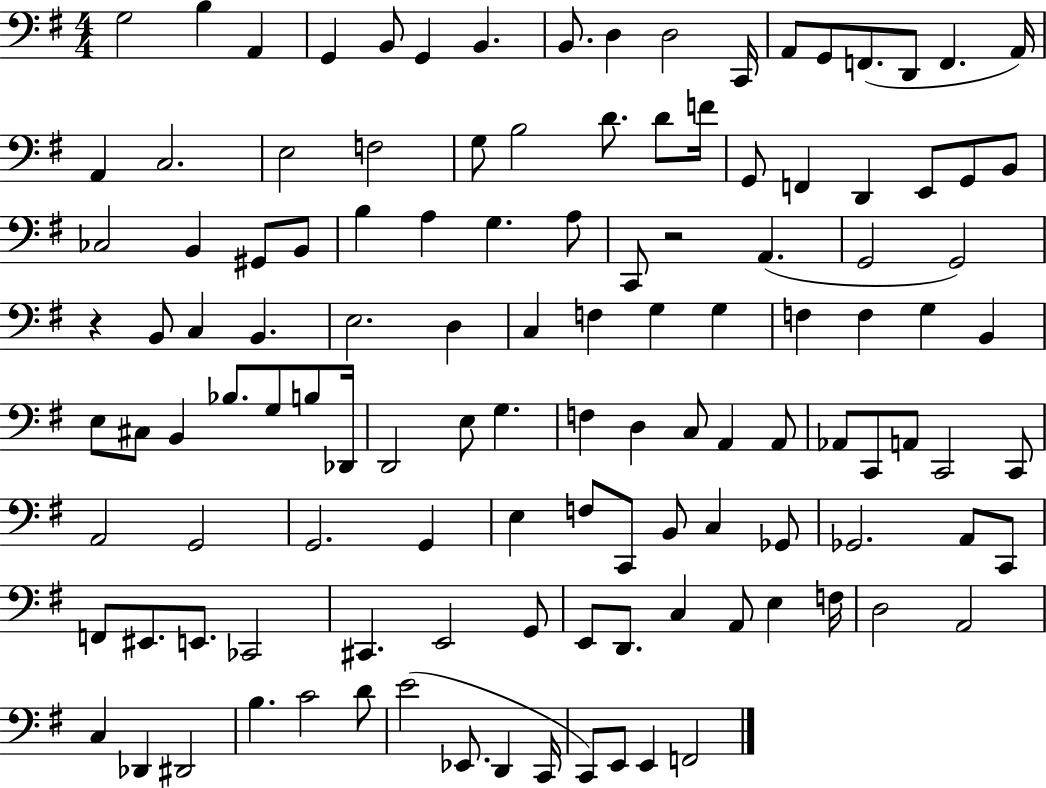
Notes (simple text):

G3/h B3/q A2/q G2/q B2/e G2/q B2/q. B2/e. D3/q D3/h C2/s A2/e G2/e F2/e. D2/e F2/q. A2/s A2/q C3/h. E3/h F3/h G3/e B3/h D4/e. D4/e F4/s G2/e F2/q D2/q E2/e G2/e B2/e Cb3/h B2/q G#2/e B2/e B3/q A3/q G3/q. A3/e C2/e R/h A2/q. G2/h G2/h R/q B2/e C3/q B2/q. E3/h. D3/q C3/q F3/q G3/q G3/q F3/q F3/q G3/q B2/q E3/e C#3/e B2/q Bb3/e. G3/e B3/e Db2/s D2/h E3/e G3/q. F3/q D3/q C3/e A2/q A2/e Ab2/e C2/e A2/e C2/h C2/e A2/h G2/h G2/h. G2/q E3/q F3/e C2/e B2/e C3/q Gb2/e Gb2/h. A2/e C2/e F2/e E#2/e. E2/e. Cb2/h C#2/q. E2/h G2/e E2/e D2/e. C3/q A2/e E3/q F3/s D3/h A2/h C3/q Db2/q D#2/h B3/q. C4/h D4/e E4/h Eb2/e. D2/q C2/s C2/e E2/e E2/q F2/h